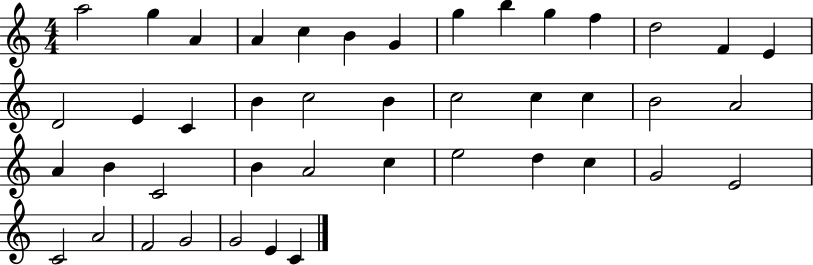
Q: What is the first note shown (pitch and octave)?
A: A5